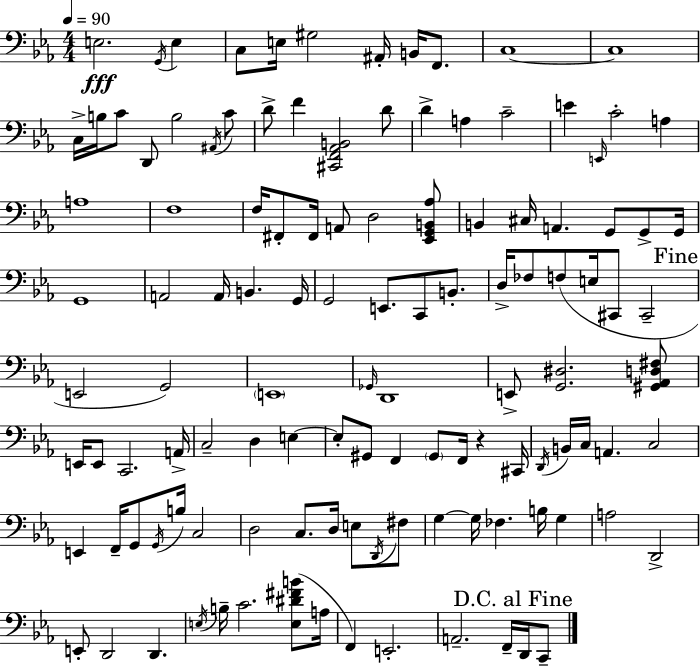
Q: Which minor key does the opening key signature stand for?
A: C minor